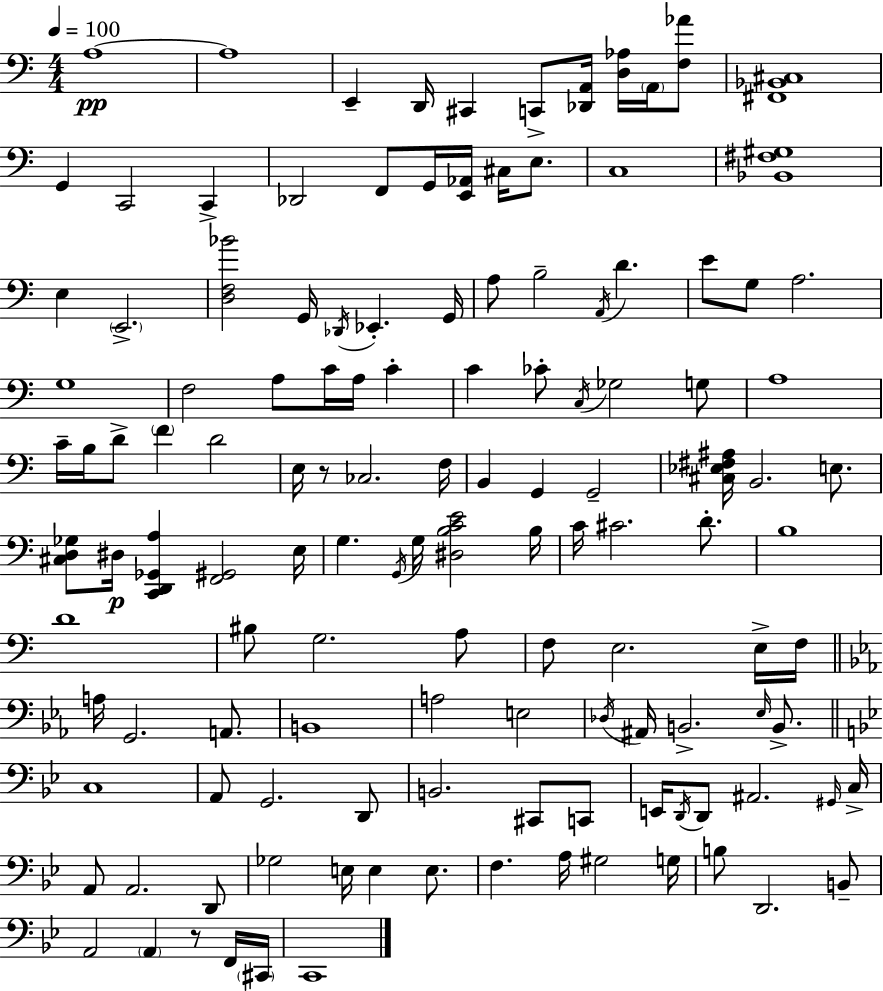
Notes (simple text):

A3/w A3/w E2/q D2/s C#2/q C2/e [Db2,A2]/s [D3,Ab3]/s A2/s [F3,Ab4]/e [F#2,Bb2,C#3]/w G2/q C2/h C2/q Db2/h F2/e G2/s [E2,Ab2]/s C#3/s E3/e. C3/w [Bb2,F#3,G#3]/w E3/q E2/h. [D3,F3,Bb4]/h G2/s {Db2/s} Eb2/q. G2/s A3/e B3/h {A2/s} D4/q. E4/e G3/e A3/h. G3/w F3/h A3/e C4/s A3/s C4/q C4/q Cb4/e {C3/s} Gb3/h G3/e A3/w C4/s B3/s D4/e F4/q D4/h E3/s R/e Cb3/h. F3/s B2/q G2/q G2/h [C#3,Eb3,F#3,A#3]/s B2/h. E3/e. [C#3,D3,Gb3]/e D#3/s [C2,D2,Gb2,A3]/q [F2,G#2]/h E3/s G3/q. {G2/s} G3/s [D#3,B3,C4,E4]/h B3/s C4/s C#4/h. D4/e. B3/w D4/w B#3/e G3/h. A3/e F3/e E3/h. E3/s F3/s A3/s G2/h. A2/e. B2/w A3/h E3/h {Db3/s} A#2/s B2/h. {Eb3/s} B2/e. C3/w A2/e G2/h. D2/e B2/h. C#2/e C2/e E2/s {D2/s} D2/e A#2/h. {G#2/s} C3/s A2/e A2/h. D2/e Gb3/h E3/s E3/q E3/e. F3/q. A3/s G#3/h G3/s B3/e D2/h. B2/e A2/h A2/q R/e F2/s C#2/s C2/w